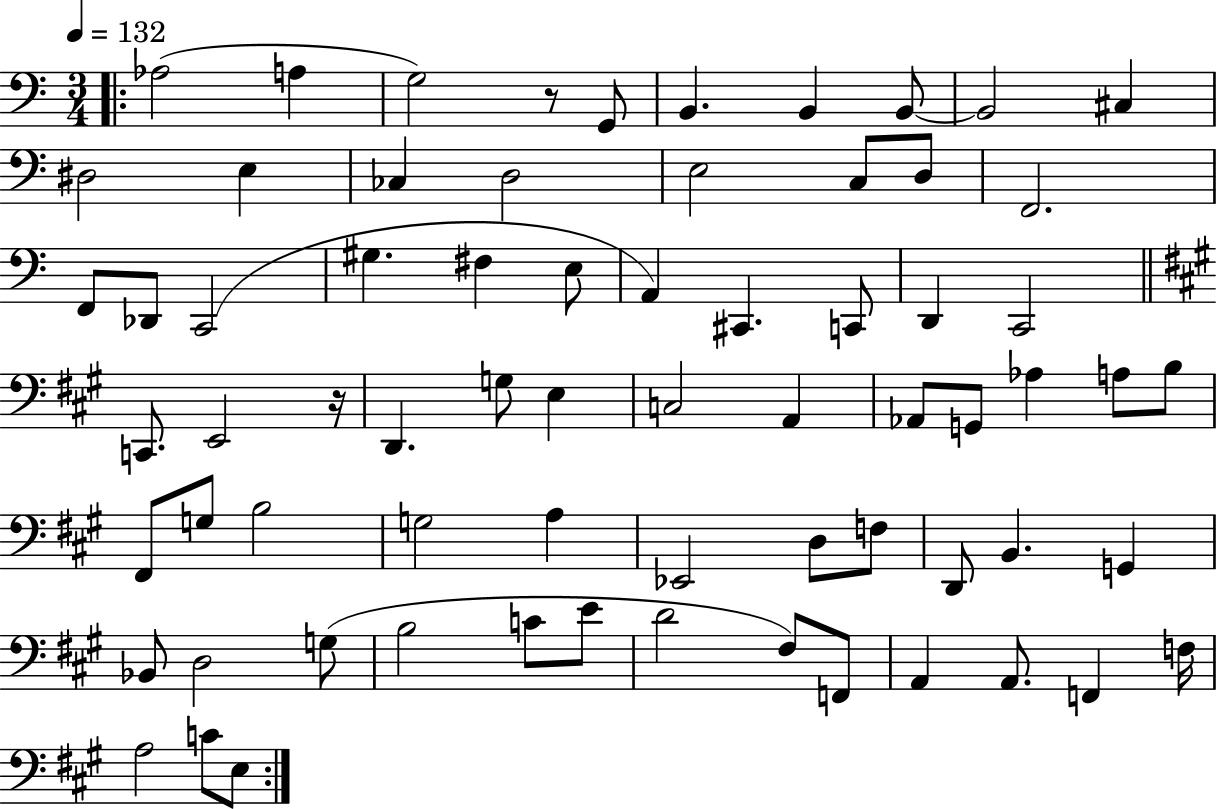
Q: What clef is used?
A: bass